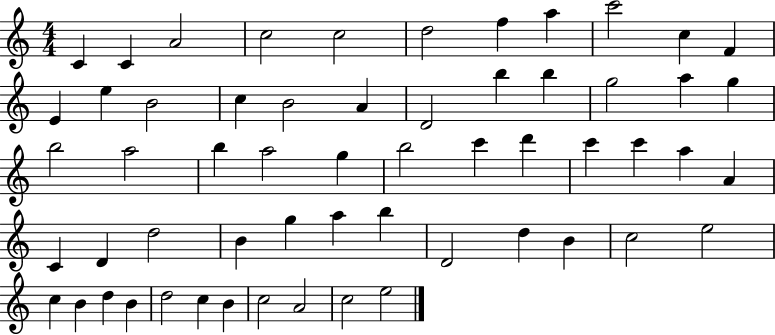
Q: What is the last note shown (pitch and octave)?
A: E5